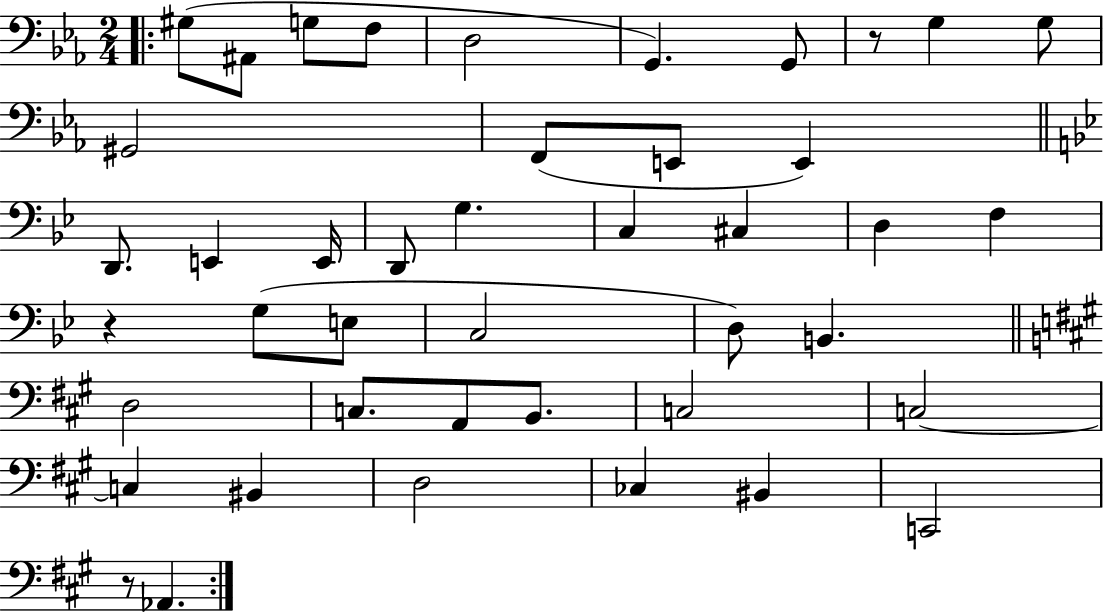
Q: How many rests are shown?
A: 3